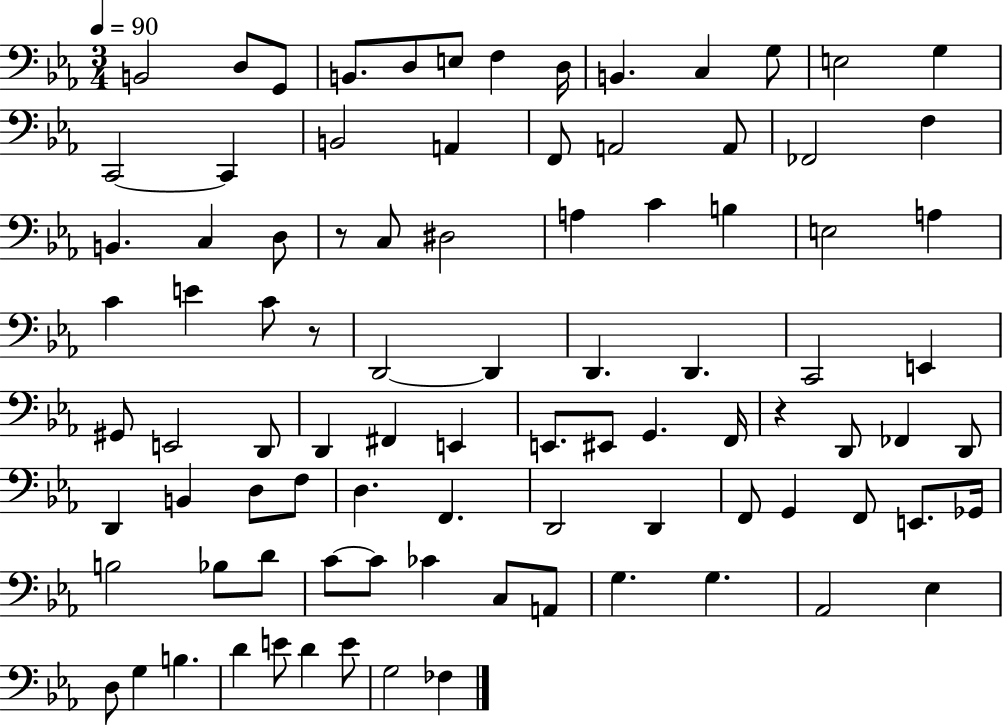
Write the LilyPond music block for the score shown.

{
  \clef bass
  \numericTimeSignature
  \time 3/4
  \key ees \major
  \tempo 4 = 90
  b,2 d8 g,8 | b,8. d8 e8 f4 d16 | b,4. c4 g8 | e2 g4 | \break c,2~ c,4 | b,2 a,4 | f,8 a,2 a,8 | fes,2 f4 | \break b,4. c4 d8 | r8 c8 dis2 | a4 c'4 b4 | e2 a4 | \break c'4 e'4 c'8 r8 | d,2~ d,4 | d,4. d,4. | c,2 e,4 | \break gis,8 e,2 d,8 | d,4 fis,4 e,4 | e,8. eis,8 g,4. f,16 | r4 d,8 fes,4 d,8 | \break d,4 b,4 d8 f8 | d4. f,4. | d,2 d,4 | f,8 g,4 f,8 e,8. ges,16 | \break b2 bes8 d'8 | c'8~ c'8 ces'4 c8 a,8 | g4. g4. | aes,2 ees4 | \break d8 g4 b4. | d'4 e'8 d'4 e'8 | g2 fes4 | \bar "|."
}